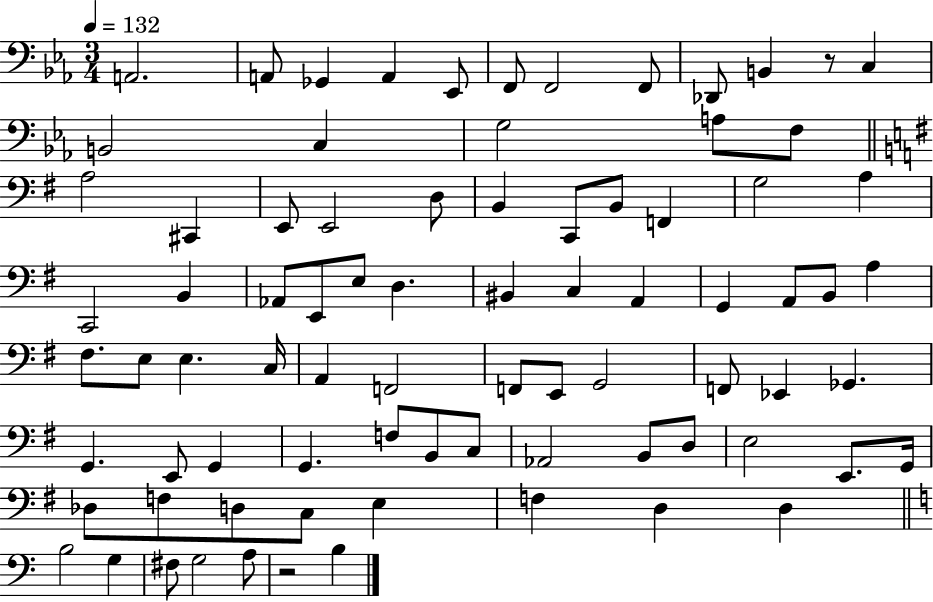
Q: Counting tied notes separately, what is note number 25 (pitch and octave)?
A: F2